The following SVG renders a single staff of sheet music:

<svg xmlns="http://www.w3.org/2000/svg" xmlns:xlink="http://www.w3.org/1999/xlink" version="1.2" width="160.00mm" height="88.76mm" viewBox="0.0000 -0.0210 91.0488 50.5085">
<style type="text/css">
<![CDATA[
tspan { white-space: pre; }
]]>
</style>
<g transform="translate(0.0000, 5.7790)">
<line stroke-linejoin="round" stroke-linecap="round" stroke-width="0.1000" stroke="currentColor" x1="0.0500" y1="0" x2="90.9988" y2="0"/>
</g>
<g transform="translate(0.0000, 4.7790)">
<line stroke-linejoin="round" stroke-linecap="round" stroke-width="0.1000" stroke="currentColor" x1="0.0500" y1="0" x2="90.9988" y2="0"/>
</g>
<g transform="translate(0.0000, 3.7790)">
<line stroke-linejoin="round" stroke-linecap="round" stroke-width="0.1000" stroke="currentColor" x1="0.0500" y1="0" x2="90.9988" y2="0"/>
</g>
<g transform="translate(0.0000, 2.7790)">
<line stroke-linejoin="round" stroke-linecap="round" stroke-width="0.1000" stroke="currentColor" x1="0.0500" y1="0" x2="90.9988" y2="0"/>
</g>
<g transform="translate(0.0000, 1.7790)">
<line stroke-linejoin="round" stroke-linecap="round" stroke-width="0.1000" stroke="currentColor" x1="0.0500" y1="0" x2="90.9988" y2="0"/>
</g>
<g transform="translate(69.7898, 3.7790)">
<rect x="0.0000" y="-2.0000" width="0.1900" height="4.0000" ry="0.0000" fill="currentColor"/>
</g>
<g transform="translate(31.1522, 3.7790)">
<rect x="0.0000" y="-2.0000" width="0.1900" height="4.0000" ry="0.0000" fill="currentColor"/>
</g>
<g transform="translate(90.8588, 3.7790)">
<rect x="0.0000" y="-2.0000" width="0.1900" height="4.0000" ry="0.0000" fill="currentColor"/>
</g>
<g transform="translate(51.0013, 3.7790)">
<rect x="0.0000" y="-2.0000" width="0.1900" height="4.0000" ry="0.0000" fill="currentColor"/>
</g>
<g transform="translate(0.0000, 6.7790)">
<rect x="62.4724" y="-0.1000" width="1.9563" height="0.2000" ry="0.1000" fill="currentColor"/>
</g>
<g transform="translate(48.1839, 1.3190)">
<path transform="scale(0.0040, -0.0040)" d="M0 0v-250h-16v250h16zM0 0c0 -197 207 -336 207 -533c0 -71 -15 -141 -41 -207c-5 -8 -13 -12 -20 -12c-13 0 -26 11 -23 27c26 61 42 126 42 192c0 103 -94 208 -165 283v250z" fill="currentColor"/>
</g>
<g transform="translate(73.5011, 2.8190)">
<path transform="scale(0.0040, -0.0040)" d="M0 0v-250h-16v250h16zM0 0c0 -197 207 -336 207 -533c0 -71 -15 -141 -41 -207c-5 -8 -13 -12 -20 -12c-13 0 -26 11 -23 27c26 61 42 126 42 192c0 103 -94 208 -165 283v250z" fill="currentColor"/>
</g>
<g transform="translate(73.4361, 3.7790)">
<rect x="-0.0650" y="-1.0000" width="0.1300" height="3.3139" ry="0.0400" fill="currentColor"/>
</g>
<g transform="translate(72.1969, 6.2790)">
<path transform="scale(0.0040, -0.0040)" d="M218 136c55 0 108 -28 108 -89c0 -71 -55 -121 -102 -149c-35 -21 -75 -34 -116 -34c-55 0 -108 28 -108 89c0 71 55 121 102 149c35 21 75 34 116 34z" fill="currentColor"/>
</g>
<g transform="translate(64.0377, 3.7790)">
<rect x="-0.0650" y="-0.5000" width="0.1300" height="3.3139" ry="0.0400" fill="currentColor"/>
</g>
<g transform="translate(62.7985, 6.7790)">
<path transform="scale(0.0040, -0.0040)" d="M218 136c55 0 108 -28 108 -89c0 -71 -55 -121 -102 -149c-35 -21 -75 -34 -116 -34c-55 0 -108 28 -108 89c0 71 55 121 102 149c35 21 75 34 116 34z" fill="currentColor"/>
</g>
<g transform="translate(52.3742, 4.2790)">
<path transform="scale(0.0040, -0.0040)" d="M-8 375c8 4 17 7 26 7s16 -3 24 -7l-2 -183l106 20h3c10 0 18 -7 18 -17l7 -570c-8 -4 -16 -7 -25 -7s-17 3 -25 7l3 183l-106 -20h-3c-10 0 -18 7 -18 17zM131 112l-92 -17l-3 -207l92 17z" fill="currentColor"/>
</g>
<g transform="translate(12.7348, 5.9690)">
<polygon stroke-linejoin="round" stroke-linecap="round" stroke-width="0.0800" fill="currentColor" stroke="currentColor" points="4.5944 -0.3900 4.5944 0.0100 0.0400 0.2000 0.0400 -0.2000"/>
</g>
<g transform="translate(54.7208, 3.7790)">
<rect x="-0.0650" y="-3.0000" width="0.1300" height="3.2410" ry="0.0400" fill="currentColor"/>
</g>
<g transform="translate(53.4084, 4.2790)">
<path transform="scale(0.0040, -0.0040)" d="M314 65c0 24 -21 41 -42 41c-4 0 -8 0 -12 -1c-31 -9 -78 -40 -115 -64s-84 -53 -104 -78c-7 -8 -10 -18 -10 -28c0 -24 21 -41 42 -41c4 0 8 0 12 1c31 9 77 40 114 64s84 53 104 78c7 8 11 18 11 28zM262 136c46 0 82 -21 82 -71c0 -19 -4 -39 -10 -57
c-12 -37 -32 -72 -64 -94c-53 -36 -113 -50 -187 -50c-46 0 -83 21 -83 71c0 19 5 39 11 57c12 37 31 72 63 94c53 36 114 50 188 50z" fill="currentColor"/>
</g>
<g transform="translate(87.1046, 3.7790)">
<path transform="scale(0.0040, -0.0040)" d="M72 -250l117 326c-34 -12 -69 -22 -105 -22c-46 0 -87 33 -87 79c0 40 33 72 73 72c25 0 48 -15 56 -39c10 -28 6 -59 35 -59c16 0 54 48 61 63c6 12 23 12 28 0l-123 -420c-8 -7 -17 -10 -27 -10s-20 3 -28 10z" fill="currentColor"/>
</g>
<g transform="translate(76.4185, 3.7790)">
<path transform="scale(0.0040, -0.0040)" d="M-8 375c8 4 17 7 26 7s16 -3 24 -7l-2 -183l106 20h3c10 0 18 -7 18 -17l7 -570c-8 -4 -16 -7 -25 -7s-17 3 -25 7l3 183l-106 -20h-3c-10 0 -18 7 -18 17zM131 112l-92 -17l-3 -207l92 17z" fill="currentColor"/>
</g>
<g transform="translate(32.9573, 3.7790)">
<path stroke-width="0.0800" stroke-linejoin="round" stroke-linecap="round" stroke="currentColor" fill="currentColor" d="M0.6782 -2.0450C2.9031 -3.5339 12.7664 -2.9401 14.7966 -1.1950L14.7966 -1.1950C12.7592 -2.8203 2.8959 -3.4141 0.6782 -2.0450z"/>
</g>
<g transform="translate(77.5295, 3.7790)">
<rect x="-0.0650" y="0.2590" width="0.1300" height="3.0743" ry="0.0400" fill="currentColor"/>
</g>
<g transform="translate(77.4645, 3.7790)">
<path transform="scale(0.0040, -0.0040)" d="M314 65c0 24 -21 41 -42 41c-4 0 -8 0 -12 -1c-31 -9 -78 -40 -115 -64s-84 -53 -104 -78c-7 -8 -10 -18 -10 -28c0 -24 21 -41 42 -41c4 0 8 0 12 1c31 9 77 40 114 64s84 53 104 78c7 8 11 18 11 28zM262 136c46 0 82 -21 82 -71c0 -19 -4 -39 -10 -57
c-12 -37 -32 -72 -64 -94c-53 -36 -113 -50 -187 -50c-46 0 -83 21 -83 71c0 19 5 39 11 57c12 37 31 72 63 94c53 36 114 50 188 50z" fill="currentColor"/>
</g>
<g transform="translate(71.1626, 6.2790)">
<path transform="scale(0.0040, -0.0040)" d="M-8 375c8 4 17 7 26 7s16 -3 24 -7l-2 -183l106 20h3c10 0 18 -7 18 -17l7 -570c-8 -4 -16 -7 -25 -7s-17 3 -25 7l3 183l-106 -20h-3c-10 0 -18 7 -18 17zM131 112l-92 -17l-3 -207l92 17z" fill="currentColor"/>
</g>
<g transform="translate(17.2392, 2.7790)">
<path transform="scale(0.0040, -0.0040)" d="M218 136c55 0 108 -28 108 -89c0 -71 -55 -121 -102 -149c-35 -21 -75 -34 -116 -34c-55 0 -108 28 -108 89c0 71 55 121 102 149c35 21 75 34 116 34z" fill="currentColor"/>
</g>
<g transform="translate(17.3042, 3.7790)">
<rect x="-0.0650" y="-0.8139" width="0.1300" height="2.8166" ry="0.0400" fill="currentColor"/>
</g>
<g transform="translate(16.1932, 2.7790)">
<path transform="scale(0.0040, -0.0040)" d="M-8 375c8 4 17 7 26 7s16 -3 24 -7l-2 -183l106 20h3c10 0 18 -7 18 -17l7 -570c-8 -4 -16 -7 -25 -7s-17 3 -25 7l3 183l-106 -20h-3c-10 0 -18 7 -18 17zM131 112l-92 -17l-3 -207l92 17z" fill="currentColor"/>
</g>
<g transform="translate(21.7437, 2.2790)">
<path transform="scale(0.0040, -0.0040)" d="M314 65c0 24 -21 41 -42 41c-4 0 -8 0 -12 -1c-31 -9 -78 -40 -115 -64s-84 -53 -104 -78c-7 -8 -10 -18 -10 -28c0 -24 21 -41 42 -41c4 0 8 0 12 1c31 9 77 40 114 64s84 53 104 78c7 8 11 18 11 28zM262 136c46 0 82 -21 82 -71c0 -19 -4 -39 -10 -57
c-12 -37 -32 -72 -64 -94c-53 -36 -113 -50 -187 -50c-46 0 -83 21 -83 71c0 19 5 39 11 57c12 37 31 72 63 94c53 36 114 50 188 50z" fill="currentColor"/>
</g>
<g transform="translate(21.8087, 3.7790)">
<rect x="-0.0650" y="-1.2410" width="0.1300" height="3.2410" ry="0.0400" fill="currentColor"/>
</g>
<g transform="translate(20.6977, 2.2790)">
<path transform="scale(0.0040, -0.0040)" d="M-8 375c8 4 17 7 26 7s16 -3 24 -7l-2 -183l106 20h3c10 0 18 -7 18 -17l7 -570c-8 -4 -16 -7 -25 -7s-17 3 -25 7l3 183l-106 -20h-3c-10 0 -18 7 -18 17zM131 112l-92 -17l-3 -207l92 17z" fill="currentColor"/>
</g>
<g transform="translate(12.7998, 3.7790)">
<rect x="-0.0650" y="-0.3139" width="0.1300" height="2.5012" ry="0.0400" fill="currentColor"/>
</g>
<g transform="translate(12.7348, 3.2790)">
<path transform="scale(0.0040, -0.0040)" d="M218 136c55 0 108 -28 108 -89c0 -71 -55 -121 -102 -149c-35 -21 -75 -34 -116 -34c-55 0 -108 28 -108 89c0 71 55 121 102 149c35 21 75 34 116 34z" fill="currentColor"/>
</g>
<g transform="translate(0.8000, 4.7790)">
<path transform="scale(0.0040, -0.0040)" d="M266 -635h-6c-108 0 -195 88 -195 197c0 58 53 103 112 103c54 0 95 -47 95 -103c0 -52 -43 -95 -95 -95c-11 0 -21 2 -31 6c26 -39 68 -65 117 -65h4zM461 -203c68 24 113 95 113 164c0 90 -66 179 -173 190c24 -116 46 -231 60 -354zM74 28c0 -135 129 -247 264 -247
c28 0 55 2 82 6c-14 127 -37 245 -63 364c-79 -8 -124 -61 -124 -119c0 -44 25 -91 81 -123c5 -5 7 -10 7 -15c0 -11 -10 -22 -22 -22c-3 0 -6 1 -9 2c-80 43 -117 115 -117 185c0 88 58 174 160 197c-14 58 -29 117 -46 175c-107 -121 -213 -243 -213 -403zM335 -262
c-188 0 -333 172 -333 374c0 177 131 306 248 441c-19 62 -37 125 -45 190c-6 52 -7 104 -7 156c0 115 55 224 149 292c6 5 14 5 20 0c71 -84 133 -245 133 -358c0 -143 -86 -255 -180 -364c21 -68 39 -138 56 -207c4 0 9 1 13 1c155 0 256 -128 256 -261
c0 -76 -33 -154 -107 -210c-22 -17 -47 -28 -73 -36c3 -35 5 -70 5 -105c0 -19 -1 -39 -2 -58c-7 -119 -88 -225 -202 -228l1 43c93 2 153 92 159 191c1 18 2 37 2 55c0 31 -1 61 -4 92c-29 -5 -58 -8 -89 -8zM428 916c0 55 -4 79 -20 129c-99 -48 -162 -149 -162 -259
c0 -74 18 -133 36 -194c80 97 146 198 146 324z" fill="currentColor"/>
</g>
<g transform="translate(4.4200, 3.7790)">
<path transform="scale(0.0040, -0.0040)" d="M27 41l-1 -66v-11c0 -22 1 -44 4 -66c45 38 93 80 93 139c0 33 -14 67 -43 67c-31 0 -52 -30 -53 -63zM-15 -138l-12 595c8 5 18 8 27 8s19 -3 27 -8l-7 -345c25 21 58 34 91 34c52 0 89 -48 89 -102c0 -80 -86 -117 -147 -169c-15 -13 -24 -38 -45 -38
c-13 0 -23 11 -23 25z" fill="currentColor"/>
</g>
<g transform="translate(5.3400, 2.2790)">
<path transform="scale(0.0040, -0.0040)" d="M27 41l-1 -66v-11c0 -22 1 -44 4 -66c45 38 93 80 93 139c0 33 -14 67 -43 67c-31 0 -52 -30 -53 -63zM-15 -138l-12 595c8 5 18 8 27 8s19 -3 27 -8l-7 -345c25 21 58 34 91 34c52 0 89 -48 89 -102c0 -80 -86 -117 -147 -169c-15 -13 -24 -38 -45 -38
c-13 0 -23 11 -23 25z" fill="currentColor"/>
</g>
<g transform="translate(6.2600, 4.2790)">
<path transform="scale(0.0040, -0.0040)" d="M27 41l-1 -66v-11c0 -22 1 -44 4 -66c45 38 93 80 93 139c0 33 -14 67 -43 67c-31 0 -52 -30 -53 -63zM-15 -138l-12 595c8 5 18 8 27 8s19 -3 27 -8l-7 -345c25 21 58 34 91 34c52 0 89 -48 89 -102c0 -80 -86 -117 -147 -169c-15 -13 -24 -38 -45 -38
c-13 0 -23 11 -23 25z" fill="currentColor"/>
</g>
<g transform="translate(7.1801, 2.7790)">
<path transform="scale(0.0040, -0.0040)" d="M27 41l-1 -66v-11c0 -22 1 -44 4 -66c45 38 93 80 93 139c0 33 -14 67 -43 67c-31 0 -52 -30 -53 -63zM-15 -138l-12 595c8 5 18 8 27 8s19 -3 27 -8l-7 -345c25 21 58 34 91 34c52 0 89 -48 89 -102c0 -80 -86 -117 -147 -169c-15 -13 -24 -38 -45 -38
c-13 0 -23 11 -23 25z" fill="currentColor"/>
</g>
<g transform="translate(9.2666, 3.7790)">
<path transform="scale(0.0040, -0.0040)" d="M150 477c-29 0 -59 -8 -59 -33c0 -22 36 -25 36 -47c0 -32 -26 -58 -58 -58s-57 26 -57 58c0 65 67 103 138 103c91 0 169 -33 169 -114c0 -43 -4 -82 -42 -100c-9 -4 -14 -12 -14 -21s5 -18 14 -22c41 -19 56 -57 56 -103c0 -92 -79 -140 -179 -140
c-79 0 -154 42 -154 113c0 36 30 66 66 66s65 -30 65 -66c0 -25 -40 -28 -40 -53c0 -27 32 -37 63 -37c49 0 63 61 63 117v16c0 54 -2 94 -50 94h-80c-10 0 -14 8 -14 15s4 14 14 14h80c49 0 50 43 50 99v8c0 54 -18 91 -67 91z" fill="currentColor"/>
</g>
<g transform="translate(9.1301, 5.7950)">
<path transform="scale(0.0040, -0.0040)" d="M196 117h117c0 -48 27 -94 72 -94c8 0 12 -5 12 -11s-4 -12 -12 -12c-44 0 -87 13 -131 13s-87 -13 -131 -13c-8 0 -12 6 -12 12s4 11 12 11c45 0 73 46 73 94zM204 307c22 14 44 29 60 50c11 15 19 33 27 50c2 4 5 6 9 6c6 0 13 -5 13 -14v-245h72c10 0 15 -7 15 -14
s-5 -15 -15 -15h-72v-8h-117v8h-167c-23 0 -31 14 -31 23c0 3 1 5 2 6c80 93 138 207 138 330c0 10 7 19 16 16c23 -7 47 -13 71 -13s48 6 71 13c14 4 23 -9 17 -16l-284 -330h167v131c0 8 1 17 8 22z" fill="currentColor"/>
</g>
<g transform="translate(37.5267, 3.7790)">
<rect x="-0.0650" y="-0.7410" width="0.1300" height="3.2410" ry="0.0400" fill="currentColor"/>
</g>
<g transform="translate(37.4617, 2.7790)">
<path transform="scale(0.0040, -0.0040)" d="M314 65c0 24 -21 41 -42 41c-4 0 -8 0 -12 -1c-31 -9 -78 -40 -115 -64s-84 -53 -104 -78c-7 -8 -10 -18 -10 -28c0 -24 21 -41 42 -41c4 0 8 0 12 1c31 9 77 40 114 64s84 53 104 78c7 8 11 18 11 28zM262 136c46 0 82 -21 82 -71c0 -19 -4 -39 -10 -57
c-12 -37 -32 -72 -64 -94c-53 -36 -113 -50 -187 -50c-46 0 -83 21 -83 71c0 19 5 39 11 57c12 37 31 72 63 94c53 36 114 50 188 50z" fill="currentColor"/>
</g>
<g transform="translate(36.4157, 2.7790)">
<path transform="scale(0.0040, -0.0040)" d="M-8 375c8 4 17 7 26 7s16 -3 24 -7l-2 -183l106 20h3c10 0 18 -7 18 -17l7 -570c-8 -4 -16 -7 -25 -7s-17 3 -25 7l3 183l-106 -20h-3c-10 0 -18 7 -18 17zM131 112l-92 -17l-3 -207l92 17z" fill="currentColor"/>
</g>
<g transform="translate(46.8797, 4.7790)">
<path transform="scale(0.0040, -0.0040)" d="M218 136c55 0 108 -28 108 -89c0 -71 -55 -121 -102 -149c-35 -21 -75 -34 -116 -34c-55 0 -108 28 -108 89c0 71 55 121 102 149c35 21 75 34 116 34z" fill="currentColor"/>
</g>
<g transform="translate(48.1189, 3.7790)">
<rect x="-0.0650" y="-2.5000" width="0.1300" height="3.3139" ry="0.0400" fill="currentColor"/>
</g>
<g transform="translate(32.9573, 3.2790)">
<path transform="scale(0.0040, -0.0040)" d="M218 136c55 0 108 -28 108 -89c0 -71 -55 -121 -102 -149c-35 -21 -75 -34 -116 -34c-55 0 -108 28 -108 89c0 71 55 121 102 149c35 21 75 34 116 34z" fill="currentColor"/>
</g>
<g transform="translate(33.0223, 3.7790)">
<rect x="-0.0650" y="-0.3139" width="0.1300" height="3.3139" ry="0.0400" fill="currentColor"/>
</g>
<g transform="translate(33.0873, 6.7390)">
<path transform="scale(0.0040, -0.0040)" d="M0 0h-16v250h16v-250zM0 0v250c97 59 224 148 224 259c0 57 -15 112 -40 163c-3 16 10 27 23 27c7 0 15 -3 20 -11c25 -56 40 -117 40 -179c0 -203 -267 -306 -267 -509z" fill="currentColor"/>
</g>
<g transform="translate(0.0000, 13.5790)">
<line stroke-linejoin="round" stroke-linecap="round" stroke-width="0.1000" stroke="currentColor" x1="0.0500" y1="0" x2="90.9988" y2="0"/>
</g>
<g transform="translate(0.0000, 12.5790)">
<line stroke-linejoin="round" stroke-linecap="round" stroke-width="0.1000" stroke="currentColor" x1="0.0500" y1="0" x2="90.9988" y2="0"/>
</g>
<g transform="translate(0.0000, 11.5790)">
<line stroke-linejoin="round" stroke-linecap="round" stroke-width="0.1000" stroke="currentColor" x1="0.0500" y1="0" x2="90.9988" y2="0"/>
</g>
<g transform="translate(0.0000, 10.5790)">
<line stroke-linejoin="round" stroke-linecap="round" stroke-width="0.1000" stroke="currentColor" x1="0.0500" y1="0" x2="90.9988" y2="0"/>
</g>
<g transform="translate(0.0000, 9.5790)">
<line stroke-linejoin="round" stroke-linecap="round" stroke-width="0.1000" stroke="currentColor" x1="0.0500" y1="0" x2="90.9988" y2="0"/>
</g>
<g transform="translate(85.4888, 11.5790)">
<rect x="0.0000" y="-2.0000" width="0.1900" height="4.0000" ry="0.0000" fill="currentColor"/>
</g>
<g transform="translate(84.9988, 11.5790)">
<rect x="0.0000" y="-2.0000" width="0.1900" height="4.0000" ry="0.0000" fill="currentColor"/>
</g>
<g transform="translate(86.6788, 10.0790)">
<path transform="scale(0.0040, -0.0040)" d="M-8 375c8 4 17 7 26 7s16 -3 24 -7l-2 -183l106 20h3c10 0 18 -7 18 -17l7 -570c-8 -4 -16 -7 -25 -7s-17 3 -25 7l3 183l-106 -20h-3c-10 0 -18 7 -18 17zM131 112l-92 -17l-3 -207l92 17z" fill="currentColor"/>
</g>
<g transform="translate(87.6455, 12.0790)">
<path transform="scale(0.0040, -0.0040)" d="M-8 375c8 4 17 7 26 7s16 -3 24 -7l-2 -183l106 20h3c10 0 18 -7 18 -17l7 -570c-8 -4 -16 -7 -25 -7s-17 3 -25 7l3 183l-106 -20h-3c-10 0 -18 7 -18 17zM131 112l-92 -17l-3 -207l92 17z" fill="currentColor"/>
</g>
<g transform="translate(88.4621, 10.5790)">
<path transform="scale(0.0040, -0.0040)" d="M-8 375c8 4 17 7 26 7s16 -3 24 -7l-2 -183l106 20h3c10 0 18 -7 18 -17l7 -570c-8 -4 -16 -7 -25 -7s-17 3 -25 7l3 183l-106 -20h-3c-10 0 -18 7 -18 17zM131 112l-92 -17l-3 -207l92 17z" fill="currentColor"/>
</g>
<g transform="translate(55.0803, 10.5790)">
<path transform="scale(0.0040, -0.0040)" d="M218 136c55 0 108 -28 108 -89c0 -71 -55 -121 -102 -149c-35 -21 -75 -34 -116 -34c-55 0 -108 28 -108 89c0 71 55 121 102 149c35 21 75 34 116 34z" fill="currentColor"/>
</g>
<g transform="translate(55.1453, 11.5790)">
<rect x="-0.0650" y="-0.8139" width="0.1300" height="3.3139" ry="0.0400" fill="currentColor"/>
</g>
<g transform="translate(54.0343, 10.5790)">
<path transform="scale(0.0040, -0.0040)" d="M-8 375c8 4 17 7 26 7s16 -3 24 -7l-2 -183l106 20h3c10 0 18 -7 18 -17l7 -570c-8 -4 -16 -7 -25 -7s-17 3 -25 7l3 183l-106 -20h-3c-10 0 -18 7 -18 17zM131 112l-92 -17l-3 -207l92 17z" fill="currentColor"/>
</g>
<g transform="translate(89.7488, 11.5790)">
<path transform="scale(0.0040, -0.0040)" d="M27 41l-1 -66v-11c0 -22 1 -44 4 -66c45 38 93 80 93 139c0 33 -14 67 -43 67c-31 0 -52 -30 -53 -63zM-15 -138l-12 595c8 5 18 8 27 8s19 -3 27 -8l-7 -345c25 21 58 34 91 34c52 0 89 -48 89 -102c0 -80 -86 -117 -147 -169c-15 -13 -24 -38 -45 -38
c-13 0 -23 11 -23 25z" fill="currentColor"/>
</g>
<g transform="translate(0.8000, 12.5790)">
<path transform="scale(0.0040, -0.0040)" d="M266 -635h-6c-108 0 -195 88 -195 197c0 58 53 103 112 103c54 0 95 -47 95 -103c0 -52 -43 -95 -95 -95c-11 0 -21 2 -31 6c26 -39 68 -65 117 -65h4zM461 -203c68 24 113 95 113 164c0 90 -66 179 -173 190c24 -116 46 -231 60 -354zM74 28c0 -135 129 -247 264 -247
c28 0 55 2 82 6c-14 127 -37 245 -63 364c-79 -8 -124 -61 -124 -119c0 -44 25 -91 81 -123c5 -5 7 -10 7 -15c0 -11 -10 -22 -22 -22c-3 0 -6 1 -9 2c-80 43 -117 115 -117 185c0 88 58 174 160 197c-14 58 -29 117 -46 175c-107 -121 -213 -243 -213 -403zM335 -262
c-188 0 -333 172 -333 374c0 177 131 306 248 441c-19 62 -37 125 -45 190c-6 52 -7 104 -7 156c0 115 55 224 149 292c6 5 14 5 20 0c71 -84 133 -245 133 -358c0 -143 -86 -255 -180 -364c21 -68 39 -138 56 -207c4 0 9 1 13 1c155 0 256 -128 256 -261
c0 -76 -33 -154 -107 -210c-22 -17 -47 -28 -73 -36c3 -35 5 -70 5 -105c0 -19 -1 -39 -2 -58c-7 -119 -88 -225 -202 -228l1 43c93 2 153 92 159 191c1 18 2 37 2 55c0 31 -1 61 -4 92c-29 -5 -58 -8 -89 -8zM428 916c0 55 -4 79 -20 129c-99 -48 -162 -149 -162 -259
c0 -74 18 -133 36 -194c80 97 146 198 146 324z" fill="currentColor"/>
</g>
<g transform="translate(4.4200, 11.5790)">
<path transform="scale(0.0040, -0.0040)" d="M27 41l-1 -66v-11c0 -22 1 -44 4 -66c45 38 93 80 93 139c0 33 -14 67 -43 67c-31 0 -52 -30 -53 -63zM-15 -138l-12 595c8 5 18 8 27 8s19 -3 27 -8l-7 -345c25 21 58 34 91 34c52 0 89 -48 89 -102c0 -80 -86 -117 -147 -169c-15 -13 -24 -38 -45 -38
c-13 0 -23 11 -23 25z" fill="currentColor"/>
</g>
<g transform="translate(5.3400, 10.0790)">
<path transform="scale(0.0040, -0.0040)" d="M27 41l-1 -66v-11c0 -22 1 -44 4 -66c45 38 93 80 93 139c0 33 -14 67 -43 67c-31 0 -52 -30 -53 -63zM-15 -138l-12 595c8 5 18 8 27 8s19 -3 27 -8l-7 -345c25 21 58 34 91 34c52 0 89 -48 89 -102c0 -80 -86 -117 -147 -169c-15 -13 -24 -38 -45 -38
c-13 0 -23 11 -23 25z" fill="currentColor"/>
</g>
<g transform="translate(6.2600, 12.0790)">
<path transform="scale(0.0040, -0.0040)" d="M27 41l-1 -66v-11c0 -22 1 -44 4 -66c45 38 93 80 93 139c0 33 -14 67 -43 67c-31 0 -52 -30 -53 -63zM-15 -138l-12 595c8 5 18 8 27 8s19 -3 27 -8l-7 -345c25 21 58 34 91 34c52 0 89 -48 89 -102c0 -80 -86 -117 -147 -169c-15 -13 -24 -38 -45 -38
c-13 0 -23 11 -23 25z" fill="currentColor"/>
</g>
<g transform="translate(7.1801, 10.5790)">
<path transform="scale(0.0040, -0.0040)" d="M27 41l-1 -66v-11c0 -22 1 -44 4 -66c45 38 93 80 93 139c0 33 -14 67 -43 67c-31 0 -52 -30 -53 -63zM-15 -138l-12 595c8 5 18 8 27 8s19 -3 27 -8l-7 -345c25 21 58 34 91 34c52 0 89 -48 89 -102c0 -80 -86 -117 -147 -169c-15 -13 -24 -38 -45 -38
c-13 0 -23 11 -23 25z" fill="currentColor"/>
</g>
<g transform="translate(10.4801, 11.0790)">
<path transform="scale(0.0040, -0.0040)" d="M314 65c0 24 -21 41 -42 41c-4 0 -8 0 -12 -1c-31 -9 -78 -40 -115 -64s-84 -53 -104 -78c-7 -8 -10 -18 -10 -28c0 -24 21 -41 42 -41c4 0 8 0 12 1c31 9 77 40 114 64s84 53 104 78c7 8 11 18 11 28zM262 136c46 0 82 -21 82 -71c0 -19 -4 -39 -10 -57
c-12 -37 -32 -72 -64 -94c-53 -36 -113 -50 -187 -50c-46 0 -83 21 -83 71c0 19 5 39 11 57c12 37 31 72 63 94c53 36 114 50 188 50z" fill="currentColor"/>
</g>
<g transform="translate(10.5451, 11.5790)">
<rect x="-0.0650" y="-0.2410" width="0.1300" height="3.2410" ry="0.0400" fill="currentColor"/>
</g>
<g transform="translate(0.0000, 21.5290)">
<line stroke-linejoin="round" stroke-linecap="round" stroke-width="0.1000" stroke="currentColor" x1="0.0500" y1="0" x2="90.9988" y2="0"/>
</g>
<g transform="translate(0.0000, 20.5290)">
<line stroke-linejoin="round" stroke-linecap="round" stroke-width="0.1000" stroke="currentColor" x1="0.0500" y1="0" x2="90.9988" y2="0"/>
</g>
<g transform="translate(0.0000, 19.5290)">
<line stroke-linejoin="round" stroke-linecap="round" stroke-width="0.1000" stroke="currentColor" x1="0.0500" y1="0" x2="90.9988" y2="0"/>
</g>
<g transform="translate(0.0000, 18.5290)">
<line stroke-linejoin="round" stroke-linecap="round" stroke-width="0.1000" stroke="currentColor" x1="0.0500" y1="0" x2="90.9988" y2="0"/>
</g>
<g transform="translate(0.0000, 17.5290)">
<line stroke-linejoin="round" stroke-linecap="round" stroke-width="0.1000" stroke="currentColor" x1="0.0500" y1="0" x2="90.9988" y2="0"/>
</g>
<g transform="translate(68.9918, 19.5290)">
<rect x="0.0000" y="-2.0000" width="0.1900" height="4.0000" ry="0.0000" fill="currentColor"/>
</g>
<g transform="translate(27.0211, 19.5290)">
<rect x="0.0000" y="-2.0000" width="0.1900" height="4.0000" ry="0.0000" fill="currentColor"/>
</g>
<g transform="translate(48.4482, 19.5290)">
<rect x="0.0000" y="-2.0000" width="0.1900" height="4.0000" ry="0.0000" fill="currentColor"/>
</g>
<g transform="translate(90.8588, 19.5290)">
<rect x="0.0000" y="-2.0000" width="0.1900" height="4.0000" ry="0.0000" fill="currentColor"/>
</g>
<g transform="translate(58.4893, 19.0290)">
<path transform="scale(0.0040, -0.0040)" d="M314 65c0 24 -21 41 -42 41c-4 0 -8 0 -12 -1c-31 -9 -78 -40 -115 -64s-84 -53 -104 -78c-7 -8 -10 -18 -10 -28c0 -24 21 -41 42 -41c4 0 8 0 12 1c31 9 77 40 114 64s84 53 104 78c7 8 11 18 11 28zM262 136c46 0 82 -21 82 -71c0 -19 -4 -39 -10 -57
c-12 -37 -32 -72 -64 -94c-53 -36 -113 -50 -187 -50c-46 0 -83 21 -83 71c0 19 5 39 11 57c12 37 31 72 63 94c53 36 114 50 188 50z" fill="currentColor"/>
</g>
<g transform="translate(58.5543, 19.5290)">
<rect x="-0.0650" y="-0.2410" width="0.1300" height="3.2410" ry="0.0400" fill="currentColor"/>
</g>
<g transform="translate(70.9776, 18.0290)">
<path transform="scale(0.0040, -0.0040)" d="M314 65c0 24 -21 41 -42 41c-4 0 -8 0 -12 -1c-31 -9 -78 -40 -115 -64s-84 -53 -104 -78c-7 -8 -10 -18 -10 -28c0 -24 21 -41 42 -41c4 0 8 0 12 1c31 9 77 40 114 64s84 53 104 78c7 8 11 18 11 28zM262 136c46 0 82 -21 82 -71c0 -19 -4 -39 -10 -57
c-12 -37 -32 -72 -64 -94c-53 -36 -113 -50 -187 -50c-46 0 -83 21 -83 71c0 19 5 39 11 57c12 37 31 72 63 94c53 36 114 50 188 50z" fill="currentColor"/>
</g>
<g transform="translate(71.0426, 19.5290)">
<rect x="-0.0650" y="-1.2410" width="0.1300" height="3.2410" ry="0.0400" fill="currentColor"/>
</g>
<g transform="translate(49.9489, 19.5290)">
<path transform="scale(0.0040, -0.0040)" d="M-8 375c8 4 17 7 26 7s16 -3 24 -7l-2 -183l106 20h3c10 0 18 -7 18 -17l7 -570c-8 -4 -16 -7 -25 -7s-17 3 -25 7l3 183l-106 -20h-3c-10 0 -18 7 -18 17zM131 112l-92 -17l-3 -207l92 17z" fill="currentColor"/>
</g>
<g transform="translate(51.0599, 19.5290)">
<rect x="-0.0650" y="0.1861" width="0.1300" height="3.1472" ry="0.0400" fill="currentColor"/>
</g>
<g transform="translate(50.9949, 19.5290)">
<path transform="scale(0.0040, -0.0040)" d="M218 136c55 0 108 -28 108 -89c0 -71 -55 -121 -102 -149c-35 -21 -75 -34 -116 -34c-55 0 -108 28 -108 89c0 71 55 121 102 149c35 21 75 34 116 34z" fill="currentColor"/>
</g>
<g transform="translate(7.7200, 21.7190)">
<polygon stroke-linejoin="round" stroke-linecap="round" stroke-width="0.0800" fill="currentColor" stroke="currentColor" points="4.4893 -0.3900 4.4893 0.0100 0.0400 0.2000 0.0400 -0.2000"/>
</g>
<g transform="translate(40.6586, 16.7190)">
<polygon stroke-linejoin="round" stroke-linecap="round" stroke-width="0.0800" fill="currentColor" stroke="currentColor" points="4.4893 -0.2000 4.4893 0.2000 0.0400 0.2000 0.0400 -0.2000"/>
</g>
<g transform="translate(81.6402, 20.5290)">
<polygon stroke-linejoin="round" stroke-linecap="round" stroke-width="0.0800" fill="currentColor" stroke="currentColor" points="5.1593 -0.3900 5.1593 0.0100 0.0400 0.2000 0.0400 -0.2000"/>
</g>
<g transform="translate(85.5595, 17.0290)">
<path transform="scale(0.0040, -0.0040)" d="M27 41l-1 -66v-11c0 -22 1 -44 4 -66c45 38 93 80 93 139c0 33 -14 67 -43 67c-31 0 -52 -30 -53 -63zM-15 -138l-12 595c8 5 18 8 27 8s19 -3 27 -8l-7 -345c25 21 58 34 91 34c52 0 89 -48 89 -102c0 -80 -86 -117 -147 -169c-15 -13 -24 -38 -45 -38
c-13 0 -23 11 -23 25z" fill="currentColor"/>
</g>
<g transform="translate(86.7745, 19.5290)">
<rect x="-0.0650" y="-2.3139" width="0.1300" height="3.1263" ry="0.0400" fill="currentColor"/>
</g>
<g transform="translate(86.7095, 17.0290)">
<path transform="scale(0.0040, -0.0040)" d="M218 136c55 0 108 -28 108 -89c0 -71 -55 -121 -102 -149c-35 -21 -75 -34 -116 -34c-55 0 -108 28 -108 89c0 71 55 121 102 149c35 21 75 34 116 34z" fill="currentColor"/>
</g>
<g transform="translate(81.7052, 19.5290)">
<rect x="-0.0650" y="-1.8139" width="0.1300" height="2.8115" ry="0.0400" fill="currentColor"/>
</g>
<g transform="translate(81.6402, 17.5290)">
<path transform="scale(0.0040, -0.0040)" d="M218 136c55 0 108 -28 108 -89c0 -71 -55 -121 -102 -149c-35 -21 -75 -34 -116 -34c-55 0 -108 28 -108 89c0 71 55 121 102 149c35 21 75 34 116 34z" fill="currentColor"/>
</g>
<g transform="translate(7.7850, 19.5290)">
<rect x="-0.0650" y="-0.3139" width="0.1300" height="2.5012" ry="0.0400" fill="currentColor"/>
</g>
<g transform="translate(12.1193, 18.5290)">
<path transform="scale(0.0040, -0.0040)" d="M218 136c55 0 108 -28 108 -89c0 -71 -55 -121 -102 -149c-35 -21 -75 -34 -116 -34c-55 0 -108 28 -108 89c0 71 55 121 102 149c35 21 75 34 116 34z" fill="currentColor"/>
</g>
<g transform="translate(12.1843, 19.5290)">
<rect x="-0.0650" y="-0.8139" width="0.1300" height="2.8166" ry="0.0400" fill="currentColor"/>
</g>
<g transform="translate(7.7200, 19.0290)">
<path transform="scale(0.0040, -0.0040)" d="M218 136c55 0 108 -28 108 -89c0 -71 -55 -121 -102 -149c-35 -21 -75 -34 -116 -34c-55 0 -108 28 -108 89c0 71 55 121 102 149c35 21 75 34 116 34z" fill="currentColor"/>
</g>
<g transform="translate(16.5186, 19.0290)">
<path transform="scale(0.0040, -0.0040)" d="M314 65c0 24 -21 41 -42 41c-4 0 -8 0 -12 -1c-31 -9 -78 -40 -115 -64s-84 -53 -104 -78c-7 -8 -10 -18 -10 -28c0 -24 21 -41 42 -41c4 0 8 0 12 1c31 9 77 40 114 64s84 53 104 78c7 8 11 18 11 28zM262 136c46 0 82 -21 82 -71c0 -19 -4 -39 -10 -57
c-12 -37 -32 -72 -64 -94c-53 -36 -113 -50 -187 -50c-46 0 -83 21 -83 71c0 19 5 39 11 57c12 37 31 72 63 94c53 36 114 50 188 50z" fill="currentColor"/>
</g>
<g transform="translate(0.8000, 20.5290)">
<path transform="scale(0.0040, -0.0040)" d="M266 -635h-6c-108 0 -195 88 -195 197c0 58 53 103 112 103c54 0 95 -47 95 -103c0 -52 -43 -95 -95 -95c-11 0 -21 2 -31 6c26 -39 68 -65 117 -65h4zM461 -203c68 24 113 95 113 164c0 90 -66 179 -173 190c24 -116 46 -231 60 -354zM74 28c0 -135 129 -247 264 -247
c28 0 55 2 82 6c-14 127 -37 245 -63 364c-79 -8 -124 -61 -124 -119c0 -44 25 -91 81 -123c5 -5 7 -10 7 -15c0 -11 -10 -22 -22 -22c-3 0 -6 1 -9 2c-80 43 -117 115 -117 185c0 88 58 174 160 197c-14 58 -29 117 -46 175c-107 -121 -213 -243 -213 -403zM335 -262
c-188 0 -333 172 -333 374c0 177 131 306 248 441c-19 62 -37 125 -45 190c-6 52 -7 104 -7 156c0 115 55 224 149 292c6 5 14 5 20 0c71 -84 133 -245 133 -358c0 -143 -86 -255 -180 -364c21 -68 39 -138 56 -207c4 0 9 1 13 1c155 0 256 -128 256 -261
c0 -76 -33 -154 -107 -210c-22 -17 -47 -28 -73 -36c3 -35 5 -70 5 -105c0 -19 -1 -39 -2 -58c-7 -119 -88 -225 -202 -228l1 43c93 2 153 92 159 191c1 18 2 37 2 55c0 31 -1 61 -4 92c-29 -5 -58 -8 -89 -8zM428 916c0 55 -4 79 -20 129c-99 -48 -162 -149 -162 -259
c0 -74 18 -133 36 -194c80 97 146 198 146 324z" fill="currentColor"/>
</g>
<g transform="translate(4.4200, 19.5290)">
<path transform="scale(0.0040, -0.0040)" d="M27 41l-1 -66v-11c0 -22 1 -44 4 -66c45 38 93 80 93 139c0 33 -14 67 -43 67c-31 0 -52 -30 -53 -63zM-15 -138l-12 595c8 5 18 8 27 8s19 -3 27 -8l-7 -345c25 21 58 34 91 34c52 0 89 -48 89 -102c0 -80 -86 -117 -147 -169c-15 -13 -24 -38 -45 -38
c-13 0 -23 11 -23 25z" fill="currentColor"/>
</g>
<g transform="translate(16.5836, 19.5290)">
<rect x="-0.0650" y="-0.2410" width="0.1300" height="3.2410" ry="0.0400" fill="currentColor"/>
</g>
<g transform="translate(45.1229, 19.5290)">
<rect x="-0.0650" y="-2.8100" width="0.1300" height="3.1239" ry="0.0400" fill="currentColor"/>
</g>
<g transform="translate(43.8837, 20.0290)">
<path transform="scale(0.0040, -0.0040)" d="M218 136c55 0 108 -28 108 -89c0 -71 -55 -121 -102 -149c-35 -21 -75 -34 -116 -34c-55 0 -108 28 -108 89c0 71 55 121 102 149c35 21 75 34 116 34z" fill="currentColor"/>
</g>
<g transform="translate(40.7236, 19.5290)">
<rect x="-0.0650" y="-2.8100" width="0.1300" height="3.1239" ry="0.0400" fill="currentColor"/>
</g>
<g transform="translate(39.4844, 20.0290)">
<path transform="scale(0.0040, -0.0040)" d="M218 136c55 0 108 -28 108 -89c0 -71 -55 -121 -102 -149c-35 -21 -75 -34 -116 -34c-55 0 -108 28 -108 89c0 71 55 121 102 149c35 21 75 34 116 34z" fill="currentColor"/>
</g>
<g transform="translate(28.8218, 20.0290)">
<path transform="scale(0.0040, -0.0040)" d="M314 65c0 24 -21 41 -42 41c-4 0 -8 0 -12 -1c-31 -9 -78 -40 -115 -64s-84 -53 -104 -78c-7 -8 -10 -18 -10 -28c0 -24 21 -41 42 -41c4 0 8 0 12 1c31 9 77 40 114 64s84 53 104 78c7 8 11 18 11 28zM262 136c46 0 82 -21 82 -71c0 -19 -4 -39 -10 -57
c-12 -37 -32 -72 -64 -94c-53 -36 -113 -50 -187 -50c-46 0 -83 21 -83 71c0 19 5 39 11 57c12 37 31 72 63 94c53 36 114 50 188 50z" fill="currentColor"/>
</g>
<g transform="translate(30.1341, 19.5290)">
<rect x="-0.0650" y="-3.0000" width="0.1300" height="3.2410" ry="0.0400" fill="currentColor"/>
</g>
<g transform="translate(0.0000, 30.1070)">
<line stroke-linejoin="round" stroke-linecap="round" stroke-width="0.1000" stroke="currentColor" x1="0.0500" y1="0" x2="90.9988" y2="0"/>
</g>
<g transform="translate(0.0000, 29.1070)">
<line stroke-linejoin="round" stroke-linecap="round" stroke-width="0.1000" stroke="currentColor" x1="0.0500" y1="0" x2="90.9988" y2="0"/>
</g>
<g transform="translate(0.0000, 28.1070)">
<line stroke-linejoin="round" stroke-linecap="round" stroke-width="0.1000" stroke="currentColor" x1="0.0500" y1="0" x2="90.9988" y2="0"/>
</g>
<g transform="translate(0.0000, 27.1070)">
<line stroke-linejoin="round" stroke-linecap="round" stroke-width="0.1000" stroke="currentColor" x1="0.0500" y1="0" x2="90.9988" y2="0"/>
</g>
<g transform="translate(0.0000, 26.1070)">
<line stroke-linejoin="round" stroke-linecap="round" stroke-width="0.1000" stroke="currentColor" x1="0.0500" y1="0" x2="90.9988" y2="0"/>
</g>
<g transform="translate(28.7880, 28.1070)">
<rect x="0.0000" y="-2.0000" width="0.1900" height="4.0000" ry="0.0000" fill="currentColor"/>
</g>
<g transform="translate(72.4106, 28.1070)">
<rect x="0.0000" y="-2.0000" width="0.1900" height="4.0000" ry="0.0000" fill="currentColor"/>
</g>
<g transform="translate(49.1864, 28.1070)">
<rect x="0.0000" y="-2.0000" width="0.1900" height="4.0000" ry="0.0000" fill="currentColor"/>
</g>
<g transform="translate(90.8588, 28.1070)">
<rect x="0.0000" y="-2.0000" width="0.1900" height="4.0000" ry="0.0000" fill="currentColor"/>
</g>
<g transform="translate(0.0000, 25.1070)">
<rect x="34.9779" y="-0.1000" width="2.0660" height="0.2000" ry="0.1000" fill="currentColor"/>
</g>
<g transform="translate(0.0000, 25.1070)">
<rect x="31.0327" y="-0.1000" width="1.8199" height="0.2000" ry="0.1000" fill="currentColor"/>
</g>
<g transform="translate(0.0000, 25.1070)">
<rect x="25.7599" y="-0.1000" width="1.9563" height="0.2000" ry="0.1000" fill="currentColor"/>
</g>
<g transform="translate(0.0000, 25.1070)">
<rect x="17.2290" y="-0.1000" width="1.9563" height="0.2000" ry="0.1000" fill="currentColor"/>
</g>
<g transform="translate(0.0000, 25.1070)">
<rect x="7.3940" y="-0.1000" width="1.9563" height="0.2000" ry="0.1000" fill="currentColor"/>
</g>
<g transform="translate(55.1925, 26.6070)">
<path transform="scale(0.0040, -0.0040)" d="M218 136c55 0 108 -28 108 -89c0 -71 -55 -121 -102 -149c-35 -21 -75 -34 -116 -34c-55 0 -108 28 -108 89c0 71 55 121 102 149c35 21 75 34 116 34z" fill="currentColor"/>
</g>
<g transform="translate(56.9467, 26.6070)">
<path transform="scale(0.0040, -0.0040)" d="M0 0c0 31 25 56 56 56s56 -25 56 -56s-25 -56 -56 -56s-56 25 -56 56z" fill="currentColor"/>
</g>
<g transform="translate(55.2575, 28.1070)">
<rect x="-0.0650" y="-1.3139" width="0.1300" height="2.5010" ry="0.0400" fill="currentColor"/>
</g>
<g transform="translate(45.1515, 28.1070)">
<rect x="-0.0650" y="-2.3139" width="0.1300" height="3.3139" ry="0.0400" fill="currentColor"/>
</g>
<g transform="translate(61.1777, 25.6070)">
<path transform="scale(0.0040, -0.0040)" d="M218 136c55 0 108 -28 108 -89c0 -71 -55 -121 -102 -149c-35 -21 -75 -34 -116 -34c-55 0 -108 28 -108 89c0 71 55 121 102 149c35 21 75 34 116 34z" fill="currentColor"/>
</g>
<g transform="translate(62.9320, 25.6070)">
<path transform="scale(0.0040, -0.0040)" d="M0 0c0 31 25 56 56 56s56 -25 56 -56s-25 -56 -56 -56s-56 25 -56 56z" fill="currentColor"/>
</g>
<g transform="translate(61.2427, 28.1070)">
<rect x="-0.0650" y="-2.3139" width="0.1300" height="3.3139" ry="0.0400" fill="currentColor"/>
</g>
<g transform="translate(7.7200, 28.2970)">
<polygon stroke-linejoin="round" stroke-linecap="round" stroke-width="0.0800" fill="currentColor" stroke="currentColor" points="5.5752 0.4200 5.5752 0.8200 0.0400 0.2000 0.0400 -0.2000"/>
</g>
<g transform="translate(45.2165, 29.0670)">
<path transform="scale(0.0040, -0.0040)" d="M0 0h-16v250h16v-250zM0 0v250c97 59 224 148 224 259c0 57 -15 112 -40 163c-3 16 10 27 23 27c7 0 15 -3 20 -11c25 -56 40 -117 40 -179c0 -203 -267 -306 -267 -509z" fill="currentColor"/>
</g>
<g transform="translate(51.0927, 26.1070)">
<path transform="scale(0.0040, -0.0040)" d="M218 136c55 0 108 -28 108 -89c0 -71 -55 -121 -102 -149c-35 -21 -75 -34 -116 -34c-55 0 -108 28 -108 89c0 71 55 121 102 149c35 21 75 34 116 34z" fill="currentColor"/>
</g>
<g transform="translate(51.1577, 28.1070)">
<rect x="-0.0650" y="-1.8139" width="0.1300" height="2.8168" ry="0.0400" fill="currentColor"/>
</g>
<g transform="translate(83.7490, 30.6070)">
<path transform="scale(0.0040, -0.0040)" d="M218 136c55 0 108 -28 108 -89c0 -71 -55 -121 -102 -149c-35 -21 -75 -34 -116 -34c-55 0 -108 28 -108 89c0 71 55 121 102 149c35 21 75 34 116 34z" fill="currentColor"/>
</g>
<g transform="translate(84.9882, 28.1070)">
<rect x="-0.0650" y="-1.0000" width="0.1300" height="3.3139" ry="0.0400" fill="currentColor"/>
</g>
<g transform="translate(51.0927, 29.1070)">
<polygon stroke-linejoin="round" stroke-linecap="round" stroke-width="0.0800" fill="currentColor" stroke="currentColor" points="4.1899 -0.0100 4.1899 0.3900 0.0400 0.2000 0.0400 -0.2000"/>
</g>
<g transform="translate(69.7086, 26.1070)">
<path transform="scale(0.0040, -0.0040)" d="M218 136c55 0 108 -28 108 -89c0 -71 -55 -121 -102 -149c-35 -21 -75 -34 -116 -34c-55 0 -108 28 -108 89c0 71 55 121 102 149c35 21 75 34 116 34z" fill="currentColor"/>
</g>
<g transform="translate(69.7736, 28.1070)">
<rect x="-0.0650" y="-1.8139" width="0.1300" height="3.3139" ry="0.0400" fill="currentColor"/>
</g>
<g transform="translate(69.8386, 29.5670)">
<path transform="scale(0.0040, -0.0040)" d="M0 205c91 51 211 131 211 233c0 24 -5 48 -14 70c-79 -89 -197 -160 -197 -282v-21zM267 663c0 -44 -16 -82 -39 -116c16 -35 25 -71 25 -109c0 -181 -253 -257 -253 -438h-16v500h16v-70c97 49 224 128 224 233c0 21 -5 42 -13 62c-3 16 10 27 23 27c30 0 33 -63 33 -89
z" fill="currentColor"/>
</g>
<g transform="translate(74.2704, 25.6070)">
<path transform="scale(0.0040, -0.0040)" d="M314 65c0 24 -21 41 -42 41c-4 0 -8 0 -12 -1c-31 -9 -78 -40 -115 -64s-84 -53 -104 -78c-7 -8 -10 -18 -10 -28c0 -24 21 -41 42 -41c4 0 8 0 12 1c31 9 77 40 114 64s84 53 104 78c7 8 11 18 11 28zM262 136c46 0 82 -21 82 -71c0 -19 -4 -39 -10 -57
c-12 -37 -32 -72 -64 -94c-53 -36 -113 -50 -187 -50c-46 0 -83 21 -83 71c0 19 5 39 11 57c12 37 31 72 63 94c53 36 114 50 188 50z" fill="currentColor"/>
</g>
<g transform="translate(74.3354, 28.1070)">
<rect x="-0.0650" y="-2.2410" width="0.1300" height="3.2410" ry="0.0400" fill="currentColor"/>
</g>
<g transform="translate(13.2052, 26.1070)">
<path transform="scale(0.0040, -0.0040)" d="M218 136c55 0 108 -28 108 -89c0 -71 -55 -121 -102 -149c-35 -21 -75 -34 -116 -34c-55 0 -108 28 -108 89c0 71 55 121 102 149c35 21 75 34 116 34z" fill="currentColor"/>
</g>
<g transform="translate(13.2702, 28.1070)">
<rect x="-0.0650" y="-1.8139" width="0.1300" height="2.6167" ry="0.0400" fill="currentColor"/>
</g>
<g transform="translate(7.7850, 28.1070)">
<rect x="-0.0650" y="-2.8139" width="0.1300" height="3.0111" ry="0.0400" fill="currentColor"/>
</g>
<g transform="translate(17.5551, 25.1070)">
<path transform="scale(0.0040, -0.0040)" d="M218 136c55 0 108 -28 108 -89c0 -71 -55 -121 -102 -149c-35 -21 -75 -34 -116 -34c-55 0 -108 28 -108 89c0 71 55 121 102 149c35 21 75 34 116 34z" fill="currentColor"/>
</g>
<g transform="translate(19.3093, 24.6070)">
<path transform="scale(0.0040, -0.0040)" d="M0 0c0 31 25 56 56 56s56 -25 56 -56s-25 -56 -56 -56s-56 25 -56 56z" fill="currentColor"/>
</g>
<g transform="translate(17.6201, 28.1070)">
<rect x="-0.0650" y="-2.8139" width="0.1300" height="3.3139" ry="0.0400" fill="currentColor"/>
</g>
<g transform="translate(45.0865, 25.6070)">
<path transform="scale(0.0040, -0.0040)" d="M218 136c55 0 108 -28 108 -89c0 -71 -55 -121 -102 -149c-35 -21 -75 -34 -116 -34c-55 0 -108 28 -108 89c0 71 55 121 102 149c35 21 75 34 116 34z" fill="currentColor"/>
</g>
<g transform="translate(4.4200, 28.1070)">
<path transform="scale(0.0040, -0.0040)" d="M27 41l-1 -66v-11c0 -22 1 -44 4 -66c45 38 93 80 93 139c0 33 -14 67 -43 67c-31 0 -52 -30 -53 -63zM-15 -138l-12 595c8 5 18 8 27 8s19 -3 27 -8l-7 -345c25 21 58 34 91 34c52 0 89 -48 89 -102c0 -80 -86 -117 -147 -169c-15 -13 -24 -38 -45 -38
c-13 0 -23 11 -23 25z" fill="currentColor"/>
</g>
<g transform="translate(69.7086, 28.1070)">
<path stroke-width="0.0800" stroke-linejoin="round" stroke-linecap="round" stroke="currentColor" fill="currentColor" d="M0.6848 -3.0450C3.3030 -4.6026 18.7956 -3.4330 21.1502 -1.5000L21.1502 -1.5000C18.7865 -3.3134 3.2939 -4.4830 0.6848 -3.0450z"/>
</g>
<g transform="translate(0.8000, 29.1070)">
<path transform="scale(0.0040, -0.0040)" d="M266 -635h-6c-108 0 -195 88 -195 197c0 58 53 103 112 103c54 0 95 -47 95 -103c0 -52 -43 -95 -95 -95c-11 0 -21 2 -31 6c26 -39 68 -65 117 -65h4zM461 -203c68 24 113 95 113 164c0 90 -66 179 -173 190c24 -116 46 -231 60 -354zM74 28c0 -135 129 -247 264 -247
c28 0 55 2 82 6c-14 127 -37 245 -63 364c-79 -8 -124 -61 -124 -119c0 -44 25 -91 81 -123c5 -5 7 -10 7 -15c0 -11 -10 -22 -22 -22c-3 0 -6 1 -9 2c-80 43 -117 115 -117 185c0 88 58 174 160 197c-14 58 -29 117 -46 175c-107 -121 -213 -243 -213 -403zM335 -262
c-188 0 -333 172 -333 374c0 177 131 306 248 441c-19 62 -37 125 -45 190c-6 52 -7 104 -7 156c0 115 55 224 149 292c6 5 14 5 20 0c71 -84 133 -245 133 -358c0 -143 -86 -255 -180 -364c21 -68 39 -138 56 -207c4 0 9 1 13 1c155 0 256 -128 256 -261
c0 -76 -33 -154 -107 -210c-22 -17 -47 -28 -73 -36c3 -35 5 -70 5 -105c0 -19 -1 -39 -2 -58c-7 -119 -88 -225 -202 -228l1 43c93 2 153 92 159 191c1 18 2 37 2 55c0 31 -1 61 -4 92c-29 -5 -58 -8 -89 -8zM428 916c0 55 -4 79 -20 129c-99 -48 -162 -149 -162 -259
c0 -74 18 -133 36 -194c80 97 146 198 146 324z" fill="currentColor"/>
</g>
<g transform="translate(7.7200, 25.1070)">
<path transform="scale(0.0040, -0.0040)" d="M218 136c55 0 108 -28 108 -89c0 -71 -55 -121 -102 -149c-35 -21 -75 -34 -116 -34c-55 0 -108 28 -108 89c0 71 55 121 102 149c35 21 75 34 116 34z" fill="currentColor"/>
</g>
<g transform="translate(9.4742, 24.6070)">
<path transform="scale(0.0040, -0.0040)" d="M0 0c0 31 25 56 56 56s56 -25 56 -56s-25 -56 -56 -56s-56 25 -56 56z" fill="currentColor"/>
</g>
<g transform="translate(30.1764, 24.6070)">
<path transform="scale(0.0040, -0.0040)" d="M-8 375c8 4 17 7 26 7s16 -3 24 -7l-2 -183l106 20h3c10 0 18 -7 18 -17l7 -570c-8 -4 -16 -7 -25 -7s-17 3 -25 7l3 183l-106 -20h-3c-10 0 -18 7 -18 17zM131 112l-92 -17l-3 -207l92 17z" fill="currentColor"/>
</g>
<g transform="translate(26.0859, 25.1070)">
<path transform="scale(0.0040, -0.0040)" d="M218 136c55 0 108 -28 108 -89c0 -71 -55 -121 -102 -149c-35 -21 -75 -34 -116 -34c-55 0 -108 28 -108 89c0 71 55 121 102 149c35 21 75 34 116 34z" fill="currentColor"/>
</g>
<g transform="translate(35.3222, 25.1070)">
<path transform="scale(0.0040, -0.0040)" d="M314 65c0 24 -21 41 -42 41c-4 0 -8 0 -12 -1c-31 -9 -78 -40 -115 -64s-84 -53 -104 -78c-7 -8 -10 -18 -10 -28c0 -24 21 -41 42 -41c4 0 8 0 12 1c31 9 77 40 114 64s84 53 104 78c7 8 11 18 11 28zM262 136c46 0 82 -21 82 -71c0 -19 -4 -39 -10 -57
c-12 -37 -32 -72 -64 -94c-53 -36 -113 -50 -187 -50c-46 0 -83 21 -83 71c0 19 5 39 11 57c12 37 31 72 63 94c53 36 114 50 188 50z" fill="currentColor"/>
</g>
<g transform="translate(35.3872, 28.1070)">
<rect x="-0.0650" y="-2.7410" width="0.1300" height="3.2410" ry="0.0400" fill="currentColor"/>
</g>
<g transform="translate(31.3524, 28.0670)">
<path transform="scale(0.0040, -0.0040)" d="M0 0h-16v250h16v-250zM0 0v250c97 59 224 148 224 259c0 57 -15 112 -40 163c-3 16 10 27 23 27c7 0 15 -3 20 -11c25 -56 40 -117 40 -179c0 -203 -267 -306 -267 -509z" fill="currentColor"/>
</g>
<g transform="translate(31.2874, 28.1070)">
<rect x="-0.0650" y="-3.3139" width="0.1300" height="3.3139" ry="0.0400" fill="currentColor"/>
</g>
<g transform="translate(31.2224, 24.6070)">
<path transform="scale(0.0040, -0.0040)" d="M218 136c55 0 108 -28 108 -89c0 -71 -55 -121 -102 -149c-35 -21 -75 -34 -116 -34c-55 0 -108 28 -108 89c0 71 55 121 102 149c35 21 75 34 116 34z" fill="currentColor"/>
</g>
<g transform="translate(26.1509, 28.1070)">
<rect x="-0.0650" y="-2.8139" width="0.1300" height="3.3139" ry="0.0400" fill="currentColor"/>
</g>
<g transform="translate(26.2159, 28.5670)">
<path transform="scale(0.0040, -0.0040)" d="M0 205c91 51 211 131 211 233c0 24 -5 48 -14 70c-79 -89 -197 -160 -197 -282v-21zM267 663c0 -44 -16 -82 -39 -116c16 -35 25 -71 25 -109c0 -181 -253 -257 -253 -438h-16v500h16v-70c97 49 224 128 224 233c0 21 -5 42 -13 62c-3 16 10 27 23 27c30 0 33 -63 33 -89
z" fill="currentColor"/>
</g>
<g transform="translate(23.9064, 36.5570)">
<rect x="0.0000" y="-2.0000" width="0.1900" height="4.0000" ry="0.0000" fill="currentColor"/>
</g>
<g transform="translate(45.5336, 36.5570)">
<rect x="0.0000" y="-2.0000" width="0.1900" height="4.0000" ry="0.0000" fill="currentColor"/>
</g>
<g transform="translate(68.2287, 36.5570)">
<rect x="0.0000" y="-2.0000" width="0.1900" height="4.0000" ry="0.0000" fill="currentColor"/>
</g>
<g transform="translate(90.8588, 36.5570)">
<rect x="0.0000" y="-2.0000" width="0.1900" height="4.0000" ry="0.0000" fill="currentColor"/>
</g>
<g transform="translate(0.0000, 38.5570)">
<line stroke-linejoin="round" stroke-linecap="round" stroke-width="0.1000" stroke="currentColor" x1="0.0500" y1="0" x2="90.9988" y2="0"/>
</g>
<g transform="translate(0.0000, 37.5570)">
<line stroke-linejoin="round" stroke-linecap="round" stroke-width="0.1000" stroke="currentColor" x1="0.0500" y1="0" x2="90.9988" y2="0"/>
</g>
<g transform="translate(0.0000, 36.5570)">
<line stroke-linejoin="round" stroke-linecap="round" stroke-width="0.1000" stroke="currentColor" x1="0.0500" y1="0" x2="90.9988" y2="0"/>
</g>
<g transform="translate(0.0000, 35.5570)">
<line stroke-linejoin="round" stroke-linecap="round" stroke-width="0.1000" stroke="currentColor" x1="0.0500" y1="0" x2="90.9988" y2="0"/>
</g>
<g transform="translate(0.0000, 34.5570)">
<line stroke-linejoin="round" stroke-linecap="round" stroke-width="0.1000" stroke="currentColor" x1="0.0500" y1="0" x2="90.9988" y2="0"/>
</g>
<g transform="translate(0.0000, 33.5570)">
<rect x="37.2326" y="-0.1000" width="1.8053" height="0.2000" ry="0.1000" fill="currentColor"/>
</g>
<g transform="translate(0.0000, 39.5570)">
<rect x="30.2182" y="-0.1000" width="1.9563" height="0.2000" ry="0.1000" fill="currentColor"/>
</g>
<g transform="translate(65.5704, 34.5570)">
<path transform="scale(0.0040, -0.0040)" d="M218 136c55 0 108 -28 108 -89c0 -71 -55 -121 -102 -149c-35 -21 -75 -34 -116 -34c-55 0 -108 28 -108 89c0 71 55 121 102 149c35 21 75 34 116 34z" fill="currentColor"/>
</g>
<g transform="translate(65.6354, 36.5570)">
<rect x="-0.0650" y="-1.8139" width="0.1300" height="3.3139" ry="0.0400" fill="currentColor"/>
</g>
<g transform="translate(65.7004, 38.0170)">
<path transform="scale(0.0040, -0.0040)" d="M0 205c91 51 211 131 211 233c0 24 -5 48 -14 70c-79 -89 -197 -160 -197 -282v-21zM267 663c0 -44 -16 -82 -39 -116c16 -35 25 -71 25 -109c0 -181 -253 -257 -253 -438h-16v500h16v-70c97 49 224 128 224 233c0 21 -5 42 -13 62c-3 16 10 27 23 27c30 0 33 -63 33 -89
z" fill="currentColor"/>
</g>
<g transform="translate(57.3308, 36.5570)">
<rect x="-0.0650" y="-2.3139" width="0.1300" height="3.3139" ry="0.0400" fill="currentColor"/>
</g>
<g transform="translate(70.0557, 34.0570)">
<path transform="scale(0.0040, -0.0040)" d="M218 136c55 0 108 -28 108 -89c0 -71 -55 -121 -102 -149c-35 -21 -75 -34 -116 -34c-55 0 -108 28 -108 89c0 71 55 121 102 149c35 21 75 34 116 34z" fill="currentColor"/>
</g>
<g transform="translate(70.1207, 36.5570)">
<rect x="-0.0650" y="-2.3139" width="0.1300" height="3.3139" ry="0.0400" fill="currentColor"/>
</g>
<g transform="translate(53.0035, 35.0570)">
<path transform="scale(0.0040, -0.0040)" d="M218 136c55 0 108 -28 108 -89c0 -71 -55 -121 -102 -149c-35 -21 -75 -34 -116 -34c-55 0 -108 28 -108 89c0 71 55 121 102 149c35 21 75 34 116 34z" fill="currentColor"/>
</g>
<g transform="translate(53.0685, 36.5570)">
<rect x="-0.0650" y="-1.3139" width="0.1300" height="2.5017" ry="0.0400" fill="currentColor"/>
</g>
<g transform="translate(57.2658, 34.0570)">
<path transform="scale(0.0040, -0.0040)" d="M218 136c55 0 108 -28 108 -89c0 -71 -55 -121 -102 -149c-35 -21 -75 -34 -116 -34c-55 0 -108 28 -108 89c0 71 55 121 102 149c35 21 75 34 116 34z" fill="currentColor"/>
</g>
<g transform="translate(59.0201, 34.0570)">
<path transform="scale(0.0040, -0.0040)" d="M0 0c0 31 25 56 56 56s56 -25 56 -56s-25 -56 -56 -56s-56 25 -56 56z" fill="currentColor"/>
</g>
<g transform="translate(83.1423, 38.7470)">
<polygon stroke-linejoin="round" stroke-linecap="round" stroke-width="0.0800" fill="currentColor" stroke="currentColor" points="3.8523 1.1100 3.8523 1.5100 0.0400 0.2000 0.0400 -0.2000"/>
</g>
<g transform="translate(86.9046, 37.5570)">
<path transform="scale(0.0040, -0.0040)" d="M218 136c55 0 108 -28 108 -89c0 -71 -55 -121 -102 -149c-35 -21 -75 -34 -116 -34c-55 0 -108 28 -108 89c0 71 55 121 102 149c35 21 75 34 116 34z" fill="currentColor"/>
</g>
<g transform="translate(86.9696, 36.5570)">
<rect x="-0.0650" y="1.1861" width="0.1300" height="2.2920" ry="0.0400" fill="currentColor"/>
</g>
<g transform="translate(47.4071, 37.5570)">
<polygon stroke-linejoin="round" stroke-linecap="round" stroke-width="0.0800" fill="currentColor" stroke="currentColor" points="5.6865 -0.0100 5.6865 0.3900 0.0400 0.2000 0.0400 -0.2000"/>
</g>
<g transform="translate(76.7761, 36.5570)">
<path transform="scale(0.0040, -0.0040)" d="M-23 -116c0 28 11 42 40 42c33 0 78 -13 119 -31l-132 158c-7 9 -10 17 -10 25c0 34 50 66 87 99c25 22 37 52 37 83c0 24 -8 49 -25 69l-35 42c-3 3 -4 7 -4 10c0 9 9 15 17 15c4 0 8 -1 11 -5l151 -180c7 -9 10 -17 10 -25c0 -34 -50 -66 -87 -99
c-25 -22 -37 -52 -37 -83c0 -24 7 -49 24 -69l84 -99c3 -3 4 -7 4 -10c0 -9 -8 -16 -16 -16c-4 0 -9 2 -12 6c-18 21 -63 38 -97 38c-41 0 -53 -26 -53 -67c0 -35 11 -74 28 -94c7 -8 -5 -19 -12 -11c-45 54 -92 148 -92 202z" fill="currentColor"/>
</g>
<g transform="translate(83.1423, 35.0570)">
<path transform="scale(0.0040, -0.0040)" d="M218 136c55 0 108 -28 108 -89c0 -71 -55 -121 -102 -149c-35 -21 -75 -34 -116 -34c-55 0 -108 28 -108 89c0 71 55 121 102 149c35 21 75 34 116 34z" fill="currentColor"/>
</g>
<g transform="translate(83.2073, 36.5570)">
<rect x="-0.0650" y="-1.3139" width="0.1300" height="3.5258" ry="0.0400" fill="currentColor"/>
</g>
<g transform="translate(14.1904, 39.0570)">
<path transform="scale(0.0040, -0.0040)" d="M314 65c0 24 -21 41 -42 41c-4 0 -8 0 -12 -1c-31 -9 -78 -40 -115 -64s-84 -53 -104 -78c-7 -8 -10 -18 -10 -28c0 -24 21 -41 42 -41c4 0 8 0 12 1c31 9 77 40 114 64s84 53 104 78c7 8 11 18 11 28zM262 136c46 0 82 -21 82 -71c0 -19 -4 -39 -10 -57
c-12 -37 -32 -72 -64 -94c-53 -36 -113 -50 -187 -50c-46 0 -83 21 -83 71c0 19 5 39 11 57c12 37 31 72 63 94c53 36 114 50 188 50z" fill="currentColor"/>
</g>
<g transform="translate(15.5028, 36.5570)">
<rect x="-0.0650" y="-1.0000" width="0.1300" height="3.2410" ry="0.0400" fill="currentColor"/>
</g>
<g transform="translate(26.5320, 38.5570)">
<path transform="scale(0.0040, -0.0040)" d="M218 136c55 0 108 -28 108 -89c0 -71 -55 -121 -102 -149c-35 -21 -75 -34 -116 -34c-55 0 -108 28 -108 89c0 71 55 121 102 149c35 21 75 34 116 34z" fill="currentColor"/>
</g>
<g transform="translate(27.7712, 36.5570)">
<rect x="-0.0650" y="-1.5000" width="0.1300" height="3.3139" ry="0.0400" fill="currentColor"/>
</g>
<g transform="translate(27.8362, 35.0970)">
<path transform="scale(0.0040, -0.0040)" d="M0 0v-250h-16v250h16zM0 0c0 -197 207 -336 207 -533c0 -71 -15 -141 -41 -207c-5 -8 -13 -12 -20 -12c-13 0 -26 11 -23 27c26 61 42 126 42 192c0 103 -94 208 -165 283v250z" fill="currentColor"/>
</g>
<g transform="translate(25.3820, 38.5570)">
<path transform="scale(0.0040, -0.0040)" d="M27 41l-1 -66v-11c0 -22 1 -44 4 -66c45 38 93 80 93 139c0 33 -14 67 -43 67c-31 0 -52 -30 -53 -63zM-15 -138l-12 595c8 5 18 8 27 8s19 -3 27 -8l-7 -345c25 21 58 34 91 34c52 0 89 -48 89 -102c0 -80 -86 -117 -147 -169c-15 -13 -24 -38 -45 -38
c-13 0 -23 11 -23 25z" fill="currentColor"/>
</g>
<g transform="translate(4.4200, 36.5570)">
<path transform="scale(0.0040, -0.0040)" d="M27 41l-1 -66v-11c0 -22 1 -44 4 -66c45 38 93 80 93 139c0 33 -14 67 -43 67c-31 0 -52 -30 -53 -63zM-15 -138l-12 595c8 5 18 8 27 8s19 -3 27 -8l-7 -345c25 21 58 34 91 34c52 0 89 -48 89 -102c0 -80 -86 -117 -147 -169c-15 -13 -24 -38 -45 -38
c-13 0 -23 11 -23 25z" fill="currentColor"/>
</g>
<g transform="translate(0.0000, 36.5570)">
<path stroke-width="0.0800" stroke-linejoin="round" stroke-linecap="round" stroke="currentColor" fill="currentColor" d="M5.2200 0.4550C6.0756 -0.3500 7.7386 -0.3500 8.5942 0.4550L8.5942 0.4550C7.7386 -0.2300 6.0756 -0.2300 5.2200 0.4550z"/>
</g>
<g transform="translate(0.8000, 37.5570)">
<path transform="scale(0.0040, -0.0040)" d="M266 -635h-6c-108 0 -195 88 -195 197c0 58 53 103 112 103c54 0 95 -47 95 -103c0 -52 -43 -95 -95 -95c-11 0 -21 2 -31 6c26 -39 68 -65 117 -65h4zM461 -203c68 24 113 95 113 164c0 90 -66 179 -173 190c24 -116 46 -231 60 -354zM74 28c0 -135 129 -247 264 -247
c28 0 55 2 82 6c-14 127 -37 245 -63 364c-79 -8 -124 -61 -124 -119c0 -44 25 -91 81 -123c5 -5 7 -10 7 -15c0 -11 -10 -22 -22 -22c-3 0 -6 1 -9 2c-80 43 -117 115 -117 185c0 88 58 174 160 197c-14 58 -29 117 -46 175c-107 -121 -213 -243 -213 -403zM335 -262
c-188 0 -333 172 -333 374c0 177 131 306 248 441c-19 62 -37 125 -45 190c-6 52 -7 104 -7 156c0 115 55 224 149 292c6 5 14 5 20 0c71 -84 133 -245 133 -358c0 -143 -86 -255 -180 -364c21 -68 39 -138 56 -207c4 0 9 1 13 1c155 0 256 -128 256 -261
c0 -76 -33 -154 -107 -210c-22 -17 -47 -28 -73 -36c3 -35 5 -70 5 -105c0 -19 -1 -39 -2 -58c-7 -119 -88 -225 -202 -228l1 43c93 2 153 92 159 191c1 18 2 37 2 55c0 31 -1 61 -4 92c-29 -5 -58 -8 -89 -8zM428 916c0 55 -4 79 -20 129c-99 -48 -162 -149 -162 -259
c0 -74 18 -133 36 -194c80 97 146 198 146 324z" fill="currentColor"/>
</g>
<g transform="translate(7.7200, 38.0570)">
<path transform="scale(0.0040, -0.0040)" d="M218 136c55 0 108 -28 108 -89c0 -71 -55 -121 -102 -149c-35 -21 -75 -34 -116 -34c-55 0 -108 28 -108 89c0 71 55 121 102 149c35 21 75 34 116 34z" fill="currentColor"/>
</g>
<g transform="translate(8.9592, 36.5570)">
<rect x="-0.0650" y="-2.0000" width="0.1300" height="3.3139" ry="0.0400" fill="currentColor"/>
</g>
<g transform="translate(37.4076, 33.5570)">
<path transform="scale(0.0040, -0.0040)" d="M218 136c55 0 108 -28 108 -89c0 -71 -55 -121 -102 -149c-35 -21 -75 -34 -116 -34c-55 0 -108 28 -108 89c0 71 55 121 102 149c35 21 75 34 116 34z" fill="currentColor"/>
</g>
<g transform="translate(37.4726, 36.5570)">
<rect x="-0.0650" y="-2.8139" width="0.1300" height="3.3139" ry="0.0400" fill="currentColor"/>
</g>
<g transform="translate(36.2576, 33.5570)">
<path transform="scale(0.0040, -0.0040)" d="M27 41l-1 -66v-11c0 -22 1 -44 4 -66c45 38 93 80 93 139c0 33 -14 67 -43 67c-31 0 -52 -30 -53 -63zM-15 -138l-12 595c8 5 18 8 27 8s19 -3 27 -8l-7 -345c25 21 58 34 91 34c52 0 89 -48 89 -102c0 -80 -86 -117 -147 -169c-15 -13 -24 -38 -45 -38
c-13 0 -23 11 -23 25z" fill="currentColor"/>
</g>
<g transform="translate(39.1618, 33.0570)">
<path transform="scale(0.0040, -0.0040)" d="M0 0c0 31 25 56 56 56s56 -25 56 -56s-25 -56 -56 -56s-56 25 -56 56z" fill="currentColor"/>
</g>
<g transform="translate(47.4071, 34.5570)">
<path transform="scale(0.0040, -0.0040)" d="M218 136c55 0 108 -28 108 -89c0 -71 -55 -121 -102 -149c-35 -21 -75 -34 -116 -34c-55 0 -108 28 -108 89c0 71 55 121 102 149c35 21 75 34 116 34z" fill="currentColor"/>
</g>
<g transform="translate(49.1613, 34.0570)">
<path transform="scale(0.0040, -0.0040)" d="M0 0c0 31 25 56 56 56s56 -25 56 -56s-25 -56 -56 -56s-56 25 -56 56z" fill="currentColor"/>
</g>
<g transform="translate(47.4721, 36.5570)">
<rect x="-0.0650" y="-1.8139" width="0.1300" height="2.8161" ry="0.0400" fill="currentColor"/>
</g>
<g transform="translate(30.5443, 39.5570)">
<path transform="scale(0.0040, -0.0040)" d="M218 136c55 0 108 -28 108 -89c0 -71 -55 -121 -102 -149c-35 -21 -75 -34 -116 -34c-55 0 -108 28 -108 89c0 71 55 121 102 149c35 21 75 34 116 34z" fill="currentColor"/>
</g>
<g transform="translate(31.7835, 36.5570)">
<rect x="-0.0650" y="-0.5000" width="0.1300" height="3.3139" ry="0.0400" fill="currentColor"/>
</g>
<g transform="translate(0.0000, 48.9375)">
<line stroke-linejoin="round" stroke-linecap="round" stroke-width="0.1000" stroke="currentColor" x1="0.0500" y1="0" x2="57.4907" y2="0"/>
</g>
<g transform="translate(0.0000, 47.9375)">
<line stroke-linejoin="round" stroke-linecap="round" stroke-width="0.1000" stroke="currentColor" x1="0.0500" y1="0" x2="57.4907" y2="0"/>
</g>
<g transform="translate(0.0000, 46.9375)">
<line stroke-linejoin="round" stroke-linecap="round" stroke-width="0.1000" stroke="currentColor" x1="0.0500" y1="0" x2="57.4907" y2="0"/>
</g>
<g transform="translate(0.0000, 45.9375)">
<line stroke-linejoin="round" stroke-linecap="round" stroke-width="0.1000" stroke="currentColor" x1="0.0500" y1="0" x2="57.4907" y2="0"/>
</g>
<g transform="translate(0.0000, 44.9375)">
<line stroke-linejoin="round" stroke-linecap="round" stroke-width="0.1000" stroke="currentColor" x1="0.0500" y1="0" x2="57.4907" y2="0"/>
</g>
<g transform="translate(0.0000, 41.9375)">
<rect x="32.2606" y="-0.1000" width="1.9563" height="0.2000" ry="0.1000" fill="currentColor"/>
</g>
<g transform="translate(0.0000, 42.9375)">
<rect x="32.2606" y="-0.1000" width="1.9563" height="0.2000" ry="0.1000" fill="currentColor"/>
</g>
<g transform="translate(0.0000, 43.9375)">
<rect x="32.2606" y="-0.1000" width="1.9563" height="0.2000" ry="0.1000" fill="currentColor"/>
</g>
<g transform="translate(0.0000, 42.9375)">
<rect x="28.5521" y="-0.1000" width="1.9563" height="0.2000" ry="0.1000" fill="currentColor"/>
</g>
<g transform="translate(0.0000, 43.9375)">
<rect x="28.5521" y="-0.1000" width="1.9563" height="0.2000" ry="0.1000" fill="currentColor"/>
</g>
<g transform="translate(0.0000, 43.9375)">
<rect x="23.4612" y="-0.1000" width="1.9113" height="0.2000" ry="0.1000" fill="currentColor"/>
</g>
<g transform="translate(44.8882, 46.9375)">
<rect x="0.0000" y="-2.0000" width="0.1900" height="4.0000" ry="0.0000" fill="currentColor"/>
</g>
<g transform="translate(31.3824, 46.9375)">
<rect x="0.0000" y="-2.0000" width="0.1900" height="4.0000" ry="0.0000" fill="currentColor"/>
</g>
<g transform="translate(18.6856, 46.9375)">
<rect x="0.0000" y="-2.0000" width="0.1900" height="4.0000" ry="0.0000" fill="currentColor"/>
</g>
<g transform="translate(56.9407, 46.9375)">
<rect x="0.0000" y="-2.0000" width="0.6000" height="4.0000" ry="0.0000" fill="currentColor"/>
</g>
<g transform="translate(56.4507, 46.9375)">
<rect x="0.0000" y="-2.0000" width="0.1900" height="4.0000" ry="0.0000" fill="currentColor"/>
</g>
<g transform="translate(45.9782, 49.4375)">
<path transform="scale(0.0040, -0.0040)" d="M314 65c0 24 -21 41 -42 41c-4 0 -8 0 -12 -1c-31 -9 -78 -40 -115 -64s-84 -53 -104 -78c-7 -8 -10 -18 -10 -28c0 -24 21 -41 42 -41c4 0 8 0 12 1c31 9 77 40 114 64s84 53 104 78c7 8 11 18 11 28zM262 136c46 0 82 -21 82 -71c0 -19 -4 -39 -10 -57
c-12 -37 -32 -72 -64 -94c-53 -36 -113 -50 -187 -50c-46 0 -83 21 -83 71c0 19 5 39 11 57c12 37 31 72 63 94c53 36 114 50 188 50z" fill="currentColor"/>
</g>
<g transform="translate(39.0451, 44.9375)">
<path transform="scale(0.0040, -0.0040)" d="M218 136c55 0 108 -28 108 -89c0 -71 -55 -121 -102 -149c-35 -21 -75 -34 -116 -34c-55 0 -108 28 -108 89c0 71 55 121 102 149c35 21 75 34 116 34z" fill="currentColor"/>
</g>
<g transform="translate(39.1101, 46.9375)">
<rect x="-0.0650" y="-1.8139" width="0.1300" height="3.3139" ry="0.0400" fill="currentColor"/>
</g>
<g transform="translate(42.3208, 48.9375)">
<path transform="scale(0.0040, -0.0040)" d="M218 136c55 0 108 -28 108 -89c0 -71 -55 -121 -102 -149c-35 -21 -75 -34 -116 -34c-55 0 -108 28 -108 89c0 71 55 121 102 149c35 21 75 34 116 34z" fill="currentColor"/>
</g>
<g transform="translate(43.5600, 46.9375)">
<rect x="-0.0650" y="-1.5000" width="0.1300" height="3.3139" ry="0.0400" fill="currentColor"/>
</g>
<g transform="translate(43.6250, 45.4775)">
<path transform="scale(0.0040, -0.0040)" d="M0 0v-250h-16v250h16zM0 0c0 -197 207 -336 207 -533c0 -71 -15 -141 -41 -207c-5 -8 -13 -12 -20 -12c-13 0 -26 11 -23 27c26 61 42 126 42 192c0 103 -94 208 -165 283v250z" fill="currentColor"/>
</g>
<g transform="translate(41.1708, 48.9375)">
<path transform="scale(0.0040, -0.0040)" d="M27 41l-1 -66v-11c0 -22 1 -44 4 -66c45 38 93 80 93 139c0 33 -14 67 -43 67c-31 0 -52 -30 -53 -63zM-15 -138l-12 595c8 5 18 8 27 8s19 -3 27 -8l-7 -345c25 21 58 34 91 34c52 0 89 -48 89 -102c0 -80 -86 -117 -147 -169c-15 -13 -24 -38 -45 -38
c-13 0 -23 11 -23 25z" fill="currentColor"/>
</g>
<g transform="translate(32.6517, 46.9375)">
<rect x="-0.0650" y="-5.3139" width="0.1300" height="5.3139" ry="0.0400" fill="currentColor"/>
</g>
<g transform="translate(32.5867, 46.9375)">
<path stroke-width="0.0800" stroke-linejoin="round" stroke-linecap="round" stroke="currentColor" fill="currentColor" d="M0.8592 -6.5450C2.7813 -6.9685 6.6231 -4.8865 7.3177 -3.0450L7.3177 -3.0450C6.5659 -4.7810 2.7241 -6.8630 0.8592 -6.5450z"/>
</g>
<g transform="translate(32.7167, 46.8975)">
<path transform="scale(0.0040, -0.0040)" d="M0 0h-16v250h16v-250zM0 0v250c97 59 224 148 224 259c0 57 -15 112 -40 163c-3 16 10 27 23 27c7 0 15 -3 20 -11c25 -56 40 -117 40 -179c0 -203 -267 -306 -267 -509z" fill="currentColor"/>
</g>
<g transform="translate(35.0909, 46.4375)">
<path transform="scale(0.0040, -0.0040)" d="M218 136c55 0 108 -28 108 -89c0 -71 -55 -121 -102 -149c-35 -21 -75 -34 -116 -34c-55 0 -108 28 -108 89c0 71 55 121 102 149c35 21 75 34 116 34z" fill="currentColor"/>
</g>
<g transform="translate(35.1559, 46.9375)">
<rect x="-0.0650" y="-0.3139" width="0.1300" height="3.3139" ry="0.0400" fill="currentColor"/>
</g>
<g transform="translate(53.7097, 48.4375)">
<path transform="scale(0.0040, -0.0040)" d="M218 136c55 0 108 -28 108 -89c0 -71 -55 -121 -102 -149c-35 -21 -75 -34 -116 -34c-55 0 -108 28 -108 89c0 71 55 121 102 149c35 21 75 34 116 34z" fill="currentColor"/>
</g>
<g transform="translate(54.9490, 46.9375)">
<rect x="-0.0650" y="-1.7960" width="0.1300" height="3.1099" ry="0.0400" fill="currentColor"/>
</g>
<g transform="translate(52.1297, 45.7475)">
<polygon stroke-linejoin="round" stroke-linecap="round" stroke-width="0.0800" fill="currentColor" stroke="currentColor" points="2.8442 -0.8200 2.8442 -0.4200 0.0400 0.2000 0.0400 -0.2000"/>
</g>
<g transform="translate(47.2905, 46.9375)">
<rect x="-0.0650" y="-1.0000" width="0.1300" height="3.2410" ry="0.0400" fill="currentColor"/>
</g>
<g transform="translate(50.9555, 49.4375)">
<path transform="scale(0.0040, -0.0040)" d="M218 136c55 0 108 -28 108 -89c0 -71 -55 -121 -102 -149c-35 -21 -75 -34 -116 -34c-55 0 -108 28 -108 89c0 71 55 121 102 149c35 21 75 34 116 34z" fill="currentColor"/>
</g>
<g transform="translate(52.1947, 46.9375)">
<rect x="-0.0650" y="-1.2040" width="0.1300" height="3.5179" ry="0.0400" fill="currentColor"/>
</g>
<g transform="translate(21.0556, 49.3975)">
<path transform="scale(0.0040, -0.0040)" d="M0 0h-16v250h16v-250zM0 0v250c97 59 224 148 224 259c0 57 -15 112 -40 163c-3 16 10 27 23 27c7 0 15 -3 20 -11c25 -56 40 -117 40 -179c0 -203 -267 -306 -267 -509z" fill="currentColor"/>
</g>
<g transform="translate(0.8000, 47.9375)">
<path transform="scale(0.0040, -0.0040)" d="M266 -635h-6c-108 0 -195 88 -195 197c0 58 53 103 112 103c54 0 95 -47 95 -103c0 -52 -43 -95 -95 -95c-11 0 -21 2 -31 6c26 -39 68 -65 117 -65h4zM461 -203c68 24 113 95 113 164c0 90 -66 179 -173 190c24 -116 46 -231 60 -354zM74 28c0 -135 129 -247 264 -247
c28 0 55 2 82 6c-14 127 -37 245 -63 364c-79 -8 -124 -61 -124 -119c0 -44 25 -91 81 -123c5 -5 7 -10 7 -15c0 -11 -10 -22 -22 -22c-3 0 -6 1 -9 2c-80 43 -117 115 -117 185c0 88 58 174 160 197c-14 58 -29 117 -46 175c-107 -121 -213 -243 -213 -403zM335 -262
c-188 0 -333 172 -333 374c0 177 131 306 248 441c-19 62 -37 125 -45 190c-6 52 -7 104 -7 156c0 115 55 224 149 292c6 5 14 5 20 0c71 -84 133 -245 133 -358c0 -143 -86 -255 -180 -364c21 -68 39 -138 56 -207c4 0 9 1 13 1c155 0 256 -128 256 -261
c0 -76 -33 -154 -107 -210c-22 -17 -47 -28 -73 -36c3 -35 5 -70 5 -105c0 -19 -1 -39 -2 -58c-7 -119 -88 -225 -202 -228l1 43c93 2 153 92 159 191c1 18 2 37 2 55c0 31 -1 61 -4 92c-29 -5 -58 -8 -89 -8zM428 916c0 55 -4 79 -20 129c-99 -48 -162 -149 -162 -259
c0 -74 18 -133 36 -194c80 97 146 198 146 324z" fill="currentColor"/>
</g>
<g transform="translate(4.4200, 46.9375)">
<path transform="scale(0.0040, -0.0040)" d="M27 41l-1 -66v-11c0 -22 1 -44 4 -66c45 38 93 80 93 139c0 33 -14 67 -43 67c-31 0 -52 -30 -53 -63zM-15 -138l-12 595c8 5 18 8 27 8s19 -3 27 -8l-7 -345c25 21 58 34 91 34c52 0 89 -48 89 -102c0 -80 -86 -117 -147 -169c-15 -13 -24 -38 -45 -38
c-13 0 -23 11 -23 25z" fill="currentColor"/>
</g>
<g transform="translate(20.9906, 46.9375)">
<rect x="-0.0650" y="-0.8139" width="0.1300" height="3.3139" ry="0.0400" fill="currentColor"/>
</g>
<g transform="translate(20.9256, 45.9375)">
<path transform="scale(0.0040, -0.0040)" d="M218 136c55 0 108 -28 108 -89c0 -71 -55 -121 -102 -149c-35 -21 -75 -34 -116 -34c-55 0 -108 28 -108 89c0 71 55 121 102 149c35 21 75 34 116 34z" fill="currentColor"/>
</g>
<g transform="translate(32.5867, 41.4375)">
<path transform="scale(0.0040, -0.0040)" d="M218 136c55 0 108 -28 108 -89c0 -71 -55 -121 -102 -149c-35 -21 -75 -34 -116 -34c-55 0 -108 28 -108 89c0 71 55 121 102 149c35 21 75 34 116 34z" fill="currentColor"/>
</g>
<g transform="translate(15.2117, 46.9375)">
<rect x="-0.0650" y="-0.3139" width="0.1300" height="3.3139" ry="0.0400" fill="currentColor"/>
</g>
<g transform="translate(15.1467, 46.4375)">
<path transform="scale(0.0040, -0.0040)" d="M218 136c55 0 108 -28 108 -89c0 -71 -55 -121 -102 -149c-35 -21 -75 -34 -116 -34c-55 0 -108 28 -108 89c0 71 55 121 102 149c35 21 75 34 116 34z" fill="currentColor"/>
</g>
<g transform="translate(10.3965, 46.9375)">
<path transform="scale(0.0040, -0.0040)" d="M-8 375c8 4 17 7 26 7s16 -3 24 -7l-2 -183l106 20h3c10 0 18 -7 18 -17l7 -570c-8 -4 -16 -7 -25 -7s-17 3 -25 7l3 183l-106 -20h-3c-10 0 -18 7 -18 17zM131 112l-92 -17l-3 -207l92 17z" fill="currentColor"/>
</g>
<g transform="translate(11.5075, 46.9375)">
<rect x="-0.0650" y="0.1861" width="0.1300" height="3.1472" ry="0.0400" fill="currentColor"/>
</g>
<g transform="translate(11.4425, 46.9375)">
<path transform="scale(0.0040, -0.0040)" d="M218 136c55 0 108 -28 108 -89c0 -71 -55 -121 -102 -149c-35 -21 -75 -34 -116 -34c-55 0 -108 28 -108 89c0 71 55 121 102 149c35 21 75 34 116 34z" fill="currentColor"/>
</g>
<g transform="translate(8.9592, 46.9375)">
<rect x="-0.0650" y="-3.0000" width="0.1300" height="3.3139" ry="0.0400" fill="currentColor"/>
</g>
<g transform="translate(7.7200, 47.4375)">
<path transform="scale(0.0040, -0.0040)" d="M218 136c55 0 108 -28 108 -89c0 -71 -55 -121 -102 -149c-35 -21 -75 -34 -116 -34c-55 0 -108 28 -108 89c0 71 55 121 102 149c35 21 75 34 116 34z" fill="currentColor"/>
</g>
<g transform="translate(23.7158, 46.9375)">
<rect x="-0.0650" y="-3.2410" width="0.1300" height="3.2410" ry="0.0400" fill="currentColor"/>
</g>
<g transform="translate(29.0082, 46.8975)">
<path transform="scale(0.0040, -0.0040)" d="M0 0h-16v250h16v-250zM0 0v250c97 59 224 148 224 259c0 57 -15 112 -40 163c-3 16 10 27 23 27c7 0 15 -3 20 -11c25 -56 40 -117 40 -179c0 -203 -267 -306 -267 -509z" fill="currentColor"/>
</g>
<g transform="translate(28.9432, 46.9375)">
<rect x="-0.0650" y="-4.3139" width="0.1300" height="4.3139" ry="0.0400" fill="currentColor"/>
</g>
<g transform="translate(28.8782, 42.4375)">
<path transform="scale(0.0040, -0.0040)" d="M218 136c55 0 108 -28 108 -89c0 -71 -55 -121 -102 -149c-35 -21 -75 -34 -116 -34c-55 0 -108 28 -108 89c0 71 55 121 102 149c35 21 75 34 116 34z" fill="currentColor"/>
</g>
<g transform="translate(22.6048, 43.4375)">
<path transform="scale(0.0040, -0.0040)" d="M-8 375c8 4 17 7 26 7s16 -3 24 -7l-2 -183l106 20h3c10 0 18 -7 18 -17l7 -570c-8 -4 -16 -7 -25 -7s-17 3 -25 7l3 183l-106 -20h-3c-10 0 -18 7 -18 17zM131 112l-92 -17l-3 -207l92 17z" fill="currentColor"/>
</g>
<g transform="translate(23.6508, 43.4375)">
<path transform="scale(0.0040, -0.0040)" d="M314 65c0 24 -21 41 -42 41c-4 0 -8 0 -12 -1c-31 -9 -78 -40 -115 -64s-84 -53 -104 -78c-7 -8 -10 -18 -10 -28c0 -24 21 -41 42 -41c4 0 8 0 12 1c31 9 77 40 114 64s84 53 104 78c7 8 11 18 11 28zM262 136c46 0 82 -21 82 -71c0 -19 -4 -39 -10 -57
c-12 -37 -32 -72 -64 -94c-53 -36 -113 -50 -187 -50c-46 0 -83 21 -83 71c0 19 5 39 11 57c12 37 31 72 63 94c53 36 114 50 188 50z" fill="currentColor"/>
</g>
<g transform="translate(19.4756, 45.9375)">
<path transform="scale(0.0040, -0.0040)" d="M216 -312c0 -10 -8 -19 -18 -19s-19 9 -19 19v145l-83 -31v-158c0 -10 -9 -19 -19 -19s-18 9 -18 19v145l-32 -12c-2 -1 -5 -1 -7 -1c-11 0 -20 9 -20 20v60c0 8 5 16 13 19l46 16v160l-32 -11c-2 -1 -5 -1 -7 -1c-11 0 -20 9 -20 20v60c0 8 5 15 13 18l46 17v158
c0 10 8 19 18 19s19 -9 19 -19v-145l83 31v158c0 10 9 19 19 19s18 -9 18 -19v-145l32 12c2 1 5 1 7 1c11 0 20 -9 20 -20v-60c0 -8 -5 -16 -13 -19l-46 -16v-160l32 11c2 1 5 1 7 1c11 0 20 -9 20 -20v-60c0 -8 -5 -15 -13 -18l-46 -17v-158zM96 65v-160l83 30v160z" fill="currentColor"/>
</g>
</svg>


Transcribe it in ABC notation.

X:1
T:
M:3/4
L:1/8
K:Ab
c =d =e4 | (c =d4 G) | =A4 C2 | =D =B4 z |
c4 =d2 ||
K:F
c d c4 | A4 A A | =B2 c4 | e4 f _g |
a3/2 f a3 a/2 | =b a4 g | f e3/2 g3 (f/2 | g4 D2 |
F2) D4 | _E C2 _a3 | f3/2 e g3 f/2 | g2 z2 e G |
A2 =B2 c2 | ^d =b4 =d' | (f' c2 f2) _E | D4 D F |]